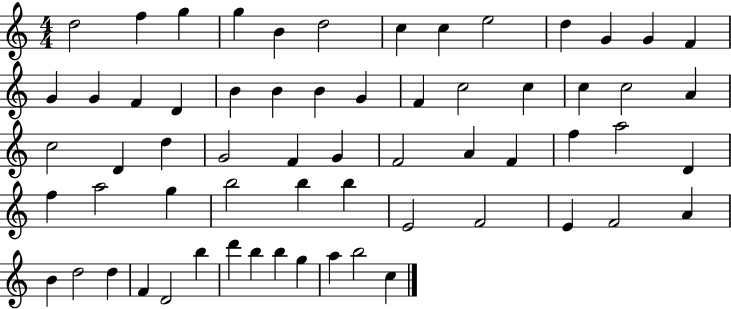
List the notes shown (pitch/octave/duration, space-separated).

D5/h F5/q G5/q G5/q B4/q D5/h C5/q C5/q E5/h D5/q G4/q G4/q F4/q G4/q G4/q F4/q D4/q B4/q B4/q B4/q G4/q F4/q C5/h C5/q C5/q C5/h A4/q C5/h D4/q D5/q G4/h F4/q G4/q F4/h A4/q F4/q F5/q A5/h D4/q F5/q A5/h G5/q B5/h B5/q B5/q E4/h F4/h E4/q F4/h A4/q B4/q D5/h D5/q F4/q D4/h B5/q D6/q B5/q B5/q G5/q A5/q B5/h C5/q